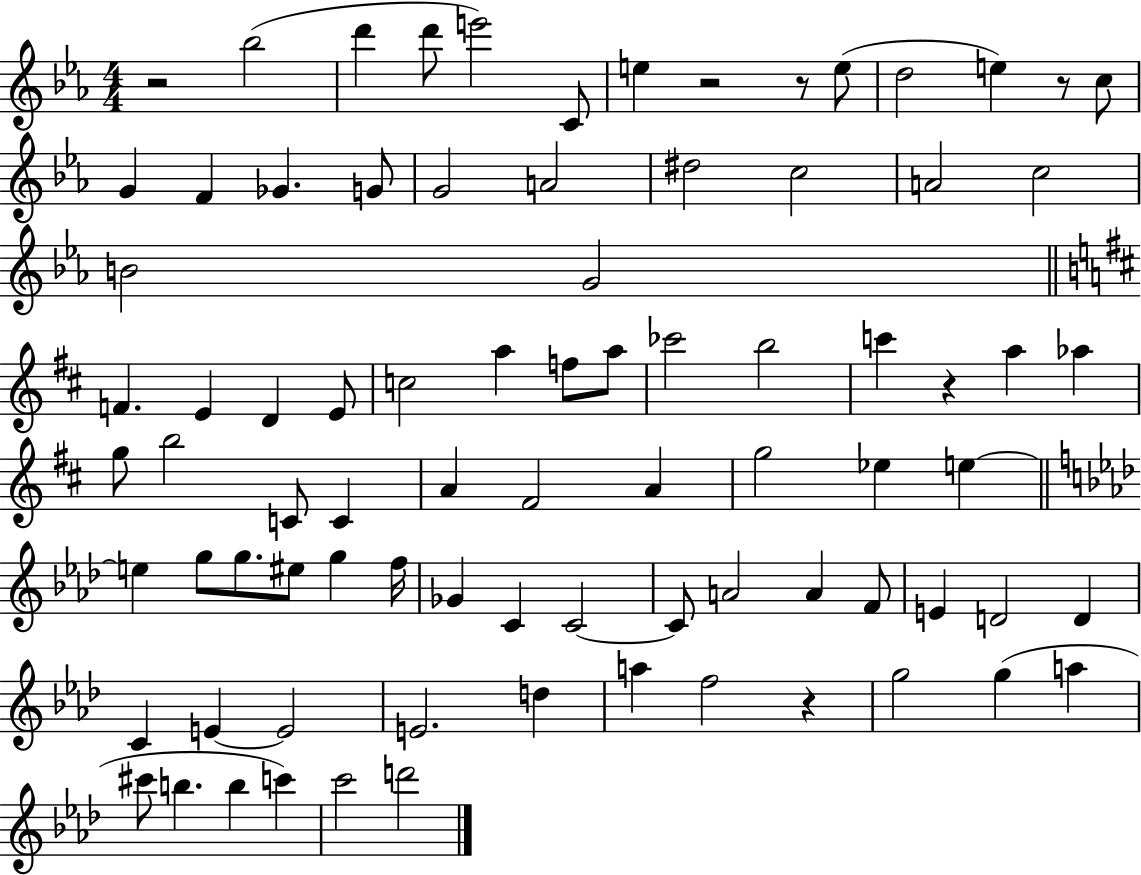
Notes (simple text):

R/h Bb5/h D6/q D6/e E6/h C4/e E5/q R/h R/e E5/e D5/h E5/q R/e C5/e G4/q F4/q Gb4/q. G4/e G4/h A4/h D#5/h C5/h A4/h C5/h B4/h G4/h F4/q. E4/q D4/q E4/e C5/h A5/q F5/e A5/e Cb6/h B5/h C6/q R/q A5/q Ab5/q G5/e B5/h C4/e C4/q A4/q F#4/h A4/q G5/h Eb5/q E5/q E5/q G5/e G5/e. E#5/e G5/q F5/s Gb4/q C4/q C4/h C4/e A4/h A4/q F4/e E4/q D4/h D4/q C4/q E4/q E4/h E4/h. D5/q A5/q F5/h R/q G5/h G5/q A5/q C#6/e B5/q. B5/q C6/q C6/h D6/h